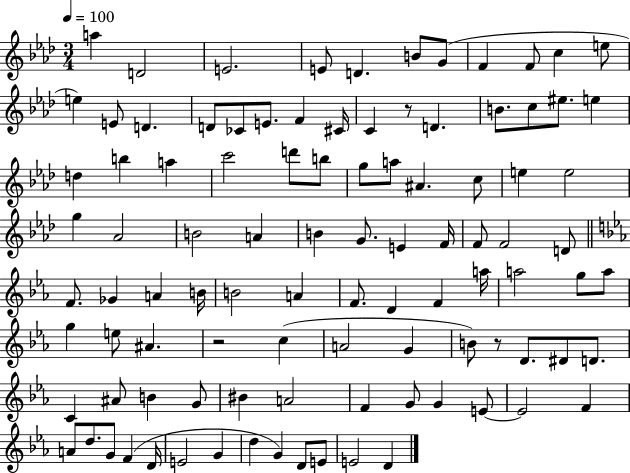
X:1
T:
M:3/4
L:1/8
Q:1/4=100
K:Ab
=a2 =D4 | =E6 | =E =D3 =B (G | F2 F c2 =e |
=e2) =E =D3 | =D _C =E3/2 F2 ^C/2 | C2 z =D3 | =B3/2 c ^e3/2 =e2 |
=d2 =b2 =a2 | c'4 =d' =b | g =a ^A3 c | =e2 =e4 |
g2 A4 | =B4 =A2 | =B2 G3/2 =E2 F/2 | F F4 =D ||
K:Cm
F3/2 _G2 =A2 =B/2 | =B4 =A2 | F3/2 D2 F2 =a/2 | =a4 g =a |
g2 =e ^A3 | z4 (c2 | =A4 G2 | =B) z D3/2 ^D =D3/2 |
C2 ^A =B2 G | ^B2 =A4 | F2 G G2 =E- | =E4 F2 |
=A d3/2 G (F2 D/2 | =E4 G2 | d2 G2) D =E | =E4 D2 |]